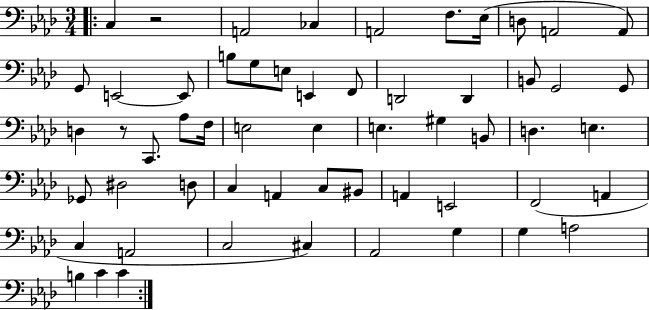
X:1
T:
M:3/4
L:1/8
K:Ab clef=bass
|: C,2 z4 | =A,,4 _C,2 | =A,,4 F,3/2 (E,/2 | =D, =A,,4 =A,,) |
G,, =E,,4- =E,, | =B, G, =E, =E,,2 F,, | =D,,4 =D,,2 | =B,, G,,4 G,, |
=D,2 z C,,3/2 A, F,/2 | =E,4 =E,2 | =E,3 ^G,2 =B,, | =D,3 =E,3 |
_G,, ^D,4 =D, | C,2 =A,,2 C, ^B,, | =A,,2 =E,,4 | (F,,4 =A,,2 |
C,2 =A,,4 | C,4 ^C,2) | A,,4 G,2 | G,2 =A,4 |
=B,2 C2 C2 :|